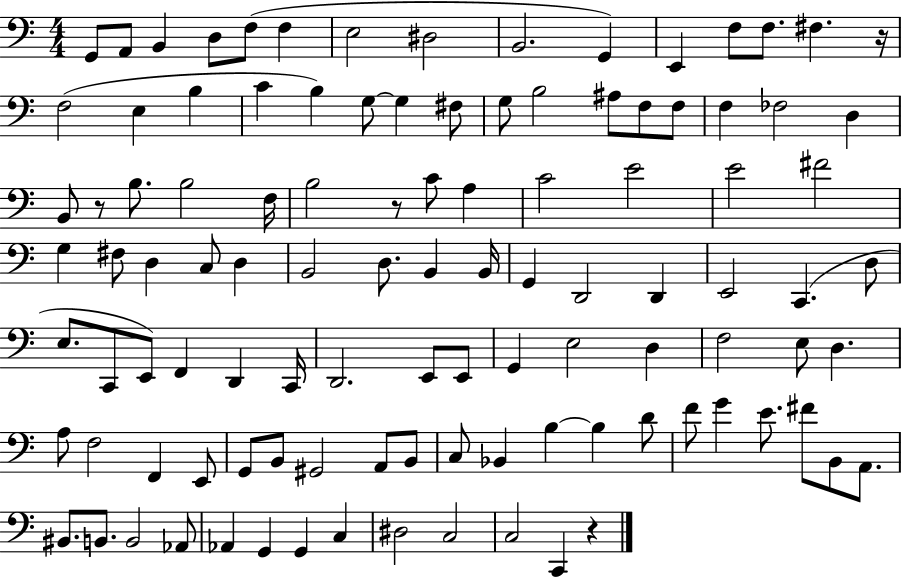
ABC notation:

X:1
T:
M:4/4
L:1/8
K:C clef=bass
G,, A,, B,,2 D, (F, F,2 | E,4 ^D,4 | B,,6 G,,2) | E,,2 F, F,3/2 ^F,3 z/2 |
(F,4 E,2 B,2 | C2 B,2) G,- G,2 ^F, | G, B,4 ^A, F, F, | F,2 _F,4 D,2 |
B,, z B,3/2 B,4 F,/2 | B,4 z C A,2 | C4 E4 | E4 ^F4 |
G,2 ^F, D,2 C, D,2 | B,,4 D,3/2 B,,2 B,,/2 | G,,2 D,,4 D,,2 | E,,4 (C,,3 D, |
E,3/2 C,, E,,) F,,2 D,,2 C,,/2 | D,,6 E,, E,, | G,,2 E,4 D,2 | F,4 E, D,3 |
A, F,4 F,,2 E,, | G,, B,, ^G,,4 A,, B,, | C, _B,,2 =B,2- =B,2 D | F G2 E3/2 ^F B,, A,,3/2 |
^B,,3/2 =B,,3/2 =B,,4 _A,, | _A,,2 G,,2 G,,2 C,2 | ^D,4 C,4 | C,4 C,,2 z2 |]